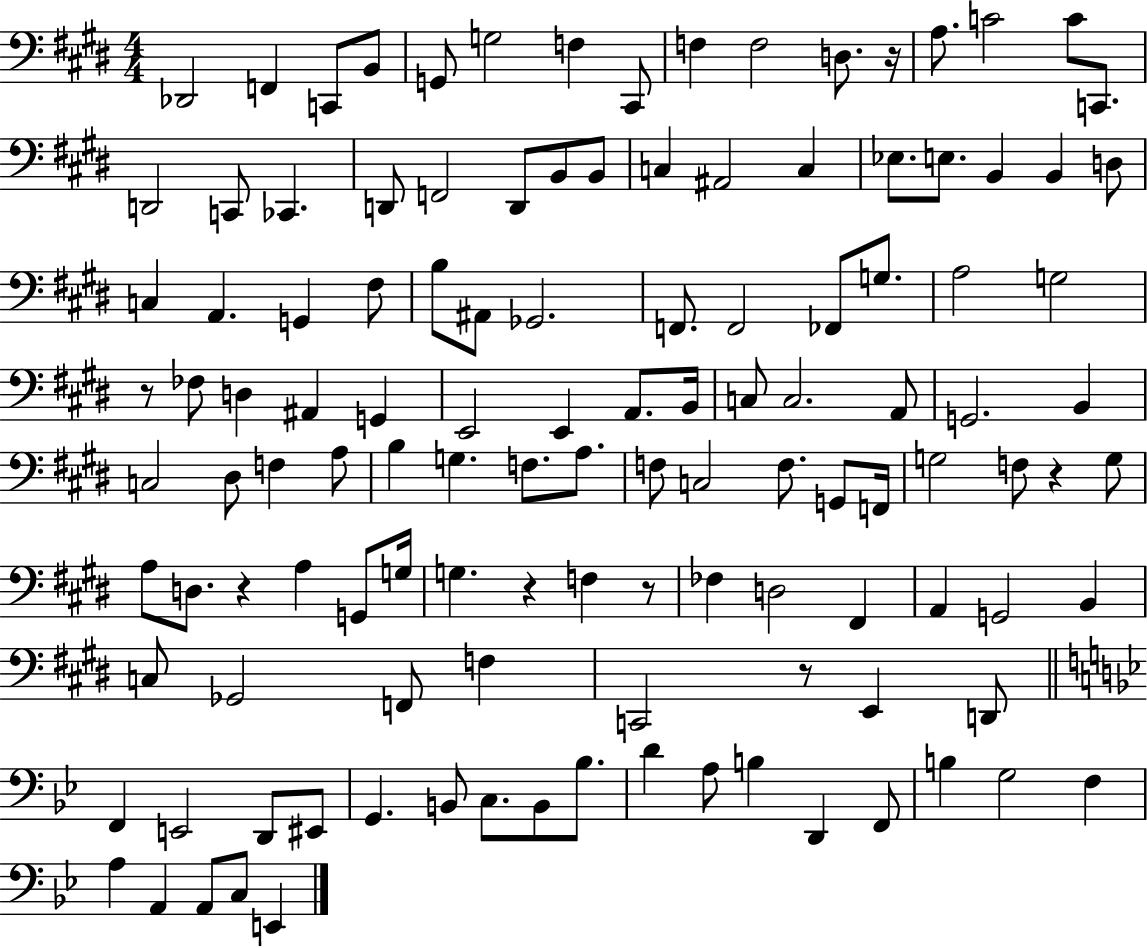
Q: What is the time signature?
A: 4/4